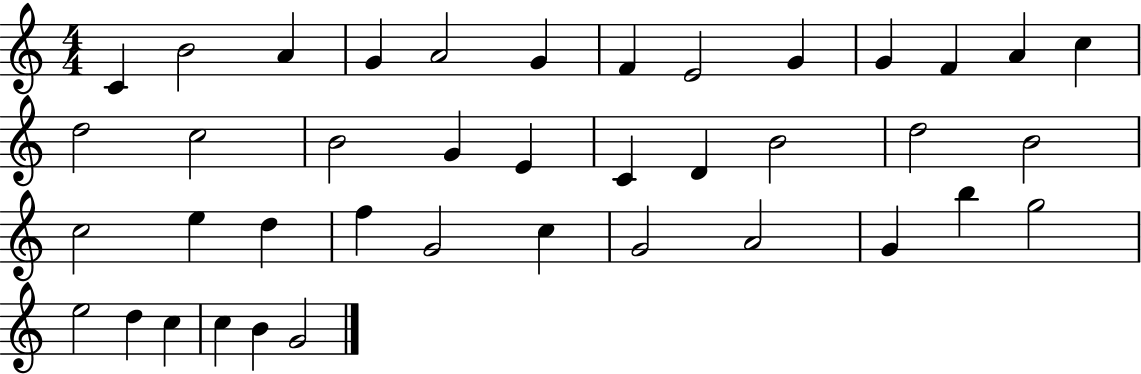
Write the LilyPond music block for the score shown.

{
  \clef treble
  \numericTimeSignature
  \time 4/4
  \key c \major
  c'4 b'2 a'4 | g'4 a'2 g'4 | f'4 e'2 g'4 | g'4 f'4 a'4 c''4 | \break d''2 c''2 | b'2 g'4 e'4 | c'4 d'4 b'2 | d''2 b'2 | \break c''2 e''4 d''4 | f''4 g'2 c''4 | g'2 a'2 | g'4 b''4 g''2 | \break e''2 d''4 c''4 | c''4 b'4 g'2 | \bar "|."
}